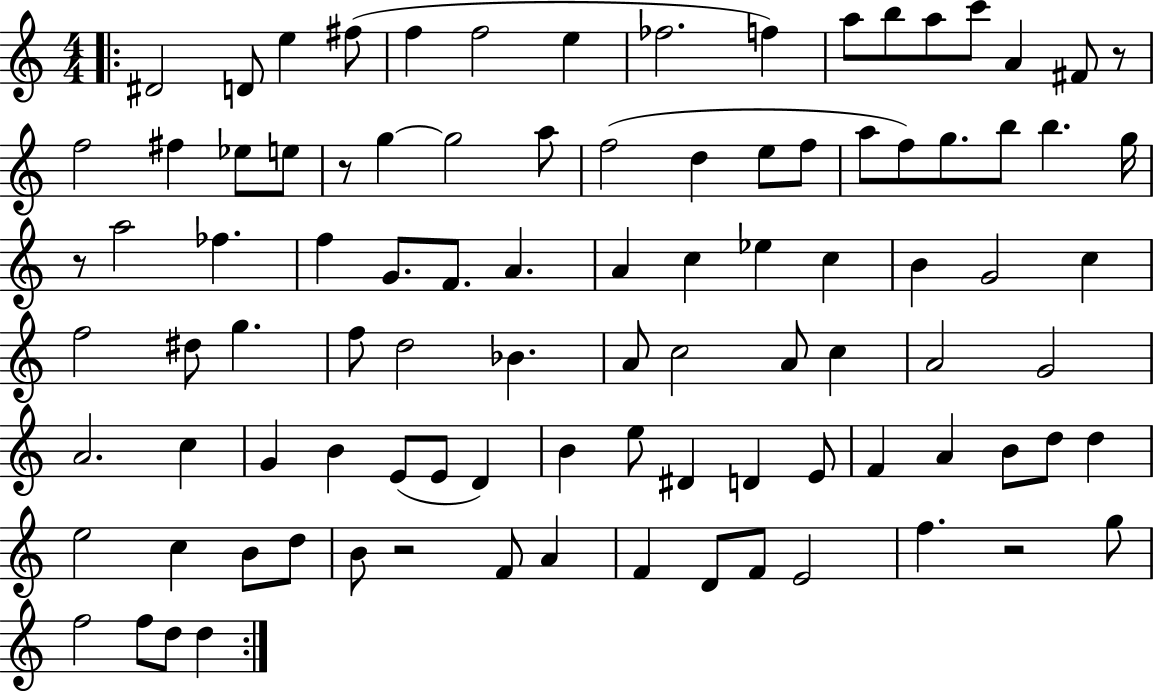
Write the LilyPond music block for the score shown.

{
  \clef treble
  \numericTimeSignature
  \time 4/4
  \key c \major
  \repeat volta 2 { \bar ".|:" dis'2 d'8 e''4 fis''8( | f''4 f''2 e''4 | fes''2. f''4) | a''8 b''8 a''8 c'''8 a'4 fis'8 r8 | \break f''2 fis''4 ees''8 e''8 | r8 g''4~ g''2 a''8 | f''2( d''4 e''8 f''8 | a''8 f''8) g''8. b''8 b''4. g''16 | \break r8 a''2 fes''4. | f''4 g'8. f'8. a'4. | a'4 c''4 ees''4 c''4 | b'4 g'2 c''4 | \break f''2 dis''8 g''4. | f''8 d''2 bes'4. | a'8 c''2 a'8 c''4 | a'2 g'2 | \break a'2. c''4 | g'4 b'4 e'8( e'8 d'4) | b'4 e''8 dis'4 d'4 e'8 | f'4 a'4 b'8 d''8 d''4 | \break e''2 c''4 b'8 d''8 | b'8 r2 f'8 a'4 | f'4 d'8 f'8 e'2 | f''4. r2 g''8 | \break f''2 f''8 d''8 d''4 | }
}